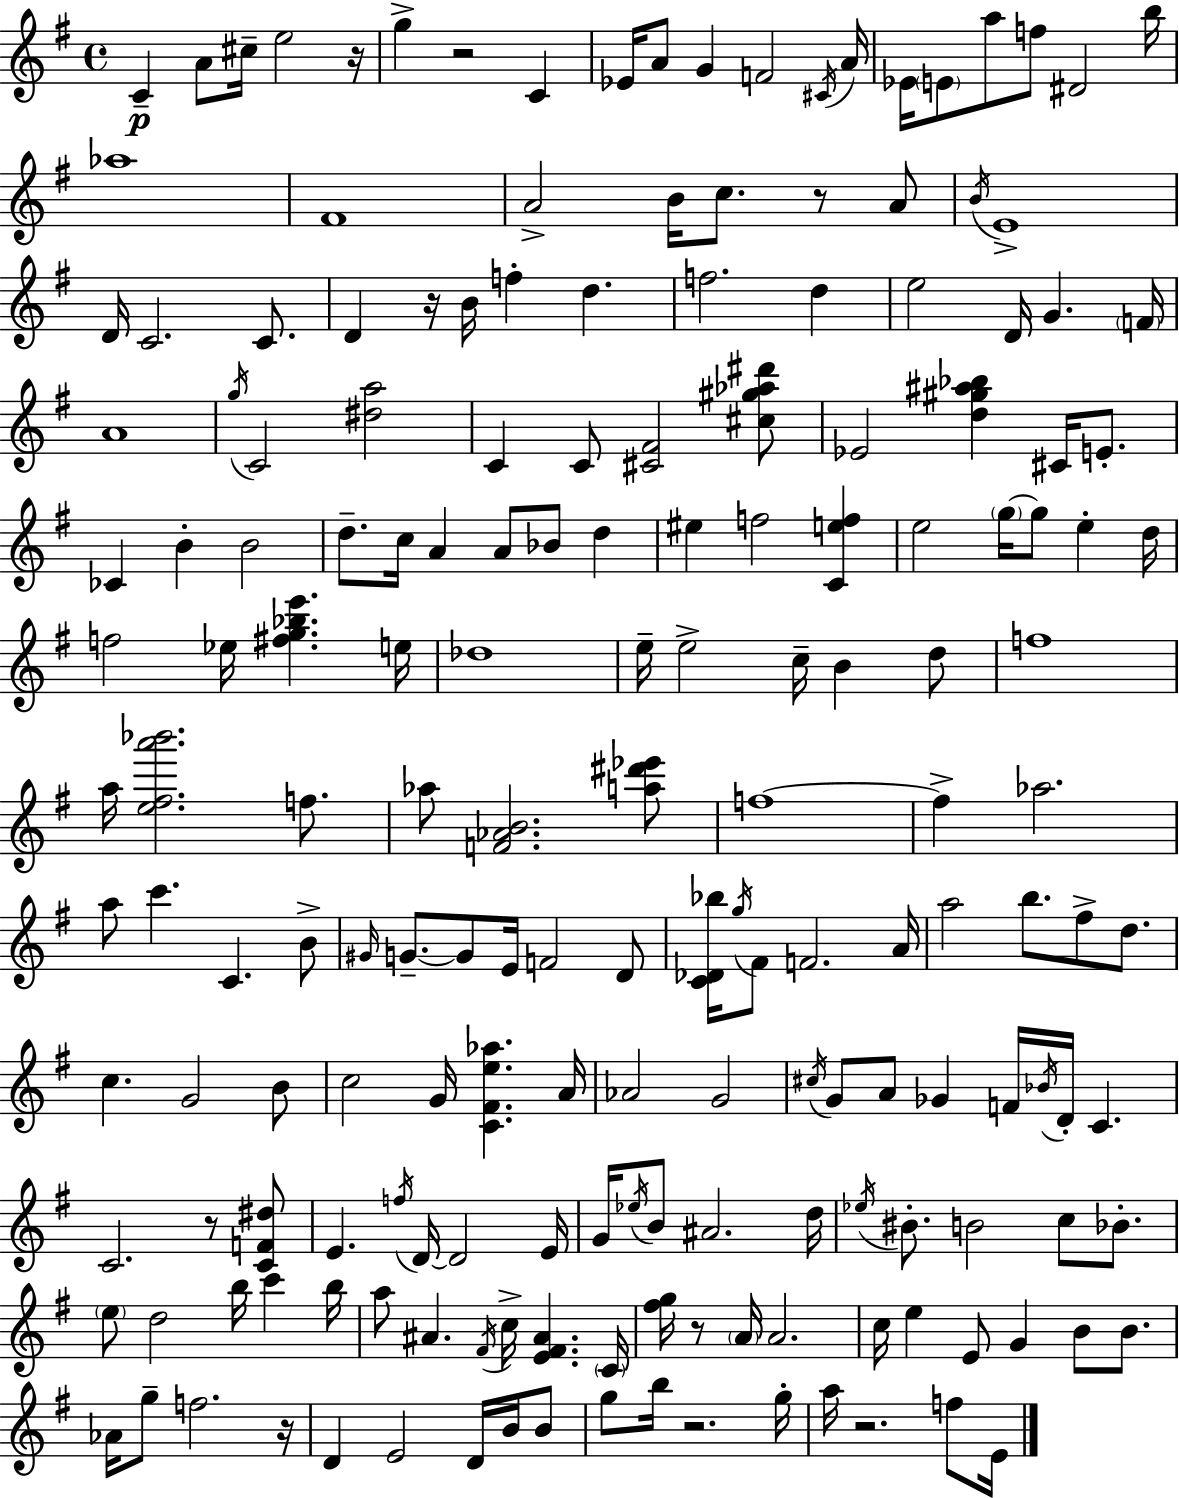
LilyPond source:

{
  \clef treble
  \time 4/4
  \defaultTimeSignature
  \key g \major
  c'4--\p a'8 cis''16-- e''2 r16 | g''4-> r2 c'4 | ees'16 a'8 g'4 f'2 \acciaccatura { cis'16 } a'16 | ees'16 \parenthesize e'8 a''8 f''8 dis'2 b''16 | \break aes''1 | fis'1 | a'2-> b'16 c''8. r8 a'8 | \acciaccatura { b'16 } e'1-> | \break d'16 c'2. c'8. | d'4 r16 b'16 f''4-. d''4. | f''2. d''4 | e''2 d'16 g'4. \parenthesize f'16 | \break a'1 | \acciaccatura { g''16 } c'2 <dis'' a''>2 | c'4 c'8 <cis' fis'>2 <cis'' gis'' aes'' dis'''>8 | ees'2 <d'' gis'' ais'' bes''>4 cis'16 e'8.-. | \break ces'4 b'4-. b'2 | d''8.-- c''16 a'4 a'8 bes'8 d''4 | eis''4 f''2 <c' e'' f''>4 | e''2 \parenthesize g''16~ g''8 e''4-. d''16 | \break f''2 ees''16 <fis'' g'' bes'' e'''>4. e''16 | des''1 | e''16-- e''2-> c''16-- b'4 d''8 | f''1 | \break a''16 <e'' fis'' a''' bes'''>2. f''8. | aes''8 <f' aes' b'>2. <a'' dis''' ees'''>8 | f''1~ | f''4-> aes''2. | \break a''8 c'''4. c'4. b'8-> | \grace { gis'16 } g'8.--~ g'8 e'16 f'2 d'8 | <c' des' bes''>16 \acciaccatura { g''16 } fis'8 f'2. a'16 | a''2 b''8. fis''8-> d''8. | \break c''4. g'2 b'8 | c''2 g'16 <c' fis' e'' aes''>4. a'16 | aes'2 g'2 | \acciaccatura { cis''16 } g'8 a'8 ges'4 f'16 \acciaccatura { bes'16 } d'16-. c'4. | \break c'2. r8 <c' f' dis''>8 | e'4. \acciaccatura { f''16 } d'16~ d'2 e'16 | g'16 \acciaccatura { ees''16 } b'8 ais'2. d''16 | \acciaccatura { ees''16 } bis'8.-. b'2 c''8 bes'8.-. | \break \parenthesize e''8 d''2 b''16 c'''4 b''16 | a''8 ais'4. \acciaccatura { fis'16 } c''16-> <e' fis' ais'>4. \parenthesize c'16 | <fis'' g''>16 r8 \parenthesize a'16 a'2. | c''16 e''4 e'8 g'4 b'8 b'8. | \break aes'16 g''8-- f''2. r16 | d'4 e'2 d'16 b'16 b'8 | g''8 b''16 r2. g''16-. | a''16 r2. f''8 e'16 | \break \bar "|."
}